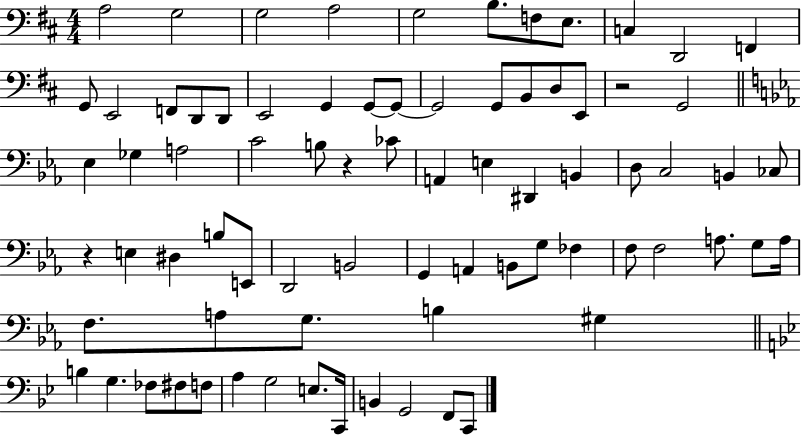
X:1
T:
M:4/4
L:1/8
K:D clef=bass
A,4 G,4 | G,4 A,4 | G,4 B,3/2 =F, E,3/2 | =C,2 D,,4 =F,,2 |
G,, E,,4 =F,, D,, D,, | E,,4 G,,2 G,,- G,,- | G,,4 G,, B,, D, E,, | z4 G,,4 ||
K:Eb clef=bass
E,2 _G,2 =A,4 | C4 =B, z2 _C | =A,,2 =E,2 ^D,,2 =B,,2 | D, C,4 =B,,2 _C, |
z2 =E,2 ^D,2 =B, =E,, | D,,4 =B,,4 | G,,2 =A,,2 =B,, G, _F,2 | F, F,4 =A,3/2 G, =A,/2 |
F,3/2 =A, G,3/2 =B,2 ^G,2 ||
K:Bb clef=bass
=B,2 G,3 _F, ^F, =F, | A,2 G,4 =E,3/2 C,,/2 | =B,,2 G,,4 F,, C,, |]